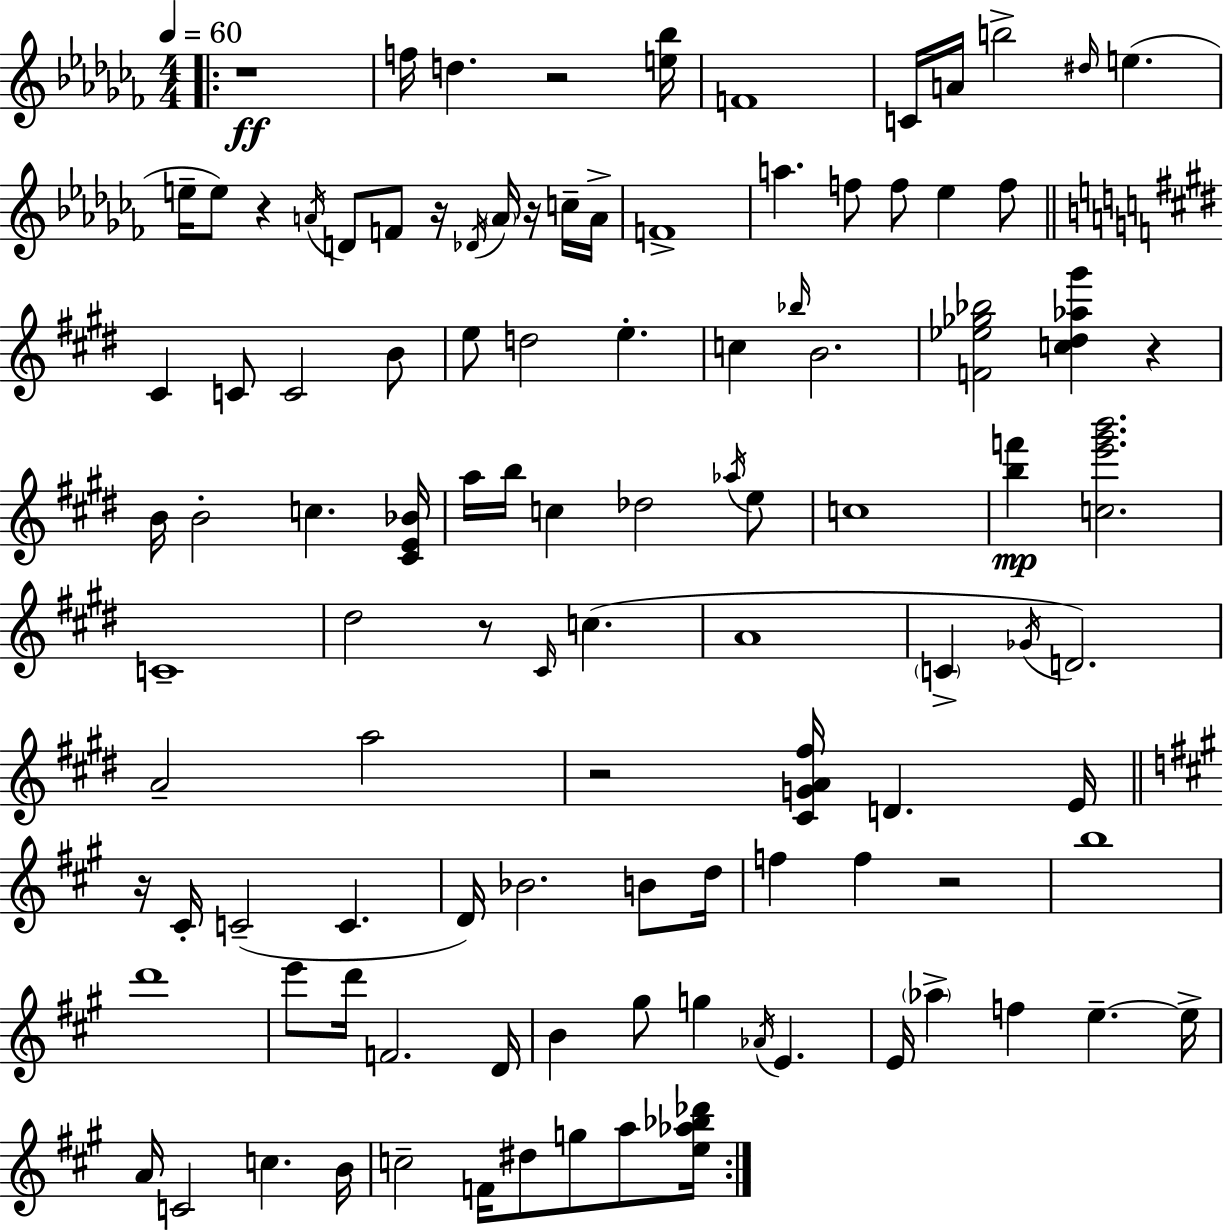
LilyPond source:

{
  \clef treble
  \numericTimeSignature
  \time 4/4
  \key aes \minor
  \tempo 4 = 60
  \repeat volta 2 { \bar ".|:" r1\ff | f''16 d''4. r2 <e'' bes''>16 | f'1 | c'16 a'16 b''2-> \grace { dis''16 }( e''4. | \break e''16-- e''8) r4 \acciaccatura { a'16 } d'8 f'8 r16 \acciaccatura { des'16 } \parenthesize a'16 r16 c''16-- a'16-> | f'1-> | a''4. f''8 f''8 ees''4 f''8 | \bar "||" \break \key e \major cis'4 c'8 c'2 b'8 | e''8 d''2 e''4.-. | c''4 \grace { bes''16 } b'2. | <f' ees'' ges'' bes''>2 <c'' dis'' aes'' gis'''>4 r4 | \break b'16 b'2-. c''4. <cis' e' bes'>16 | a''16 b''16 c''4 des''2 \acciaccatura { aes''16 } e''8 | c''1 | <b'' f'''>4\mp <c'' e''' gis''' b'''>2. | \break c'1-- | dis''2 r8 \grace { cis'16 } c''4.( | a'1 | \parenthesize c'4-> \acciaccatura { ges'16 } d'2.) | \break a'2-- a''2 | r2 <cis' g' a' fis''>16 d'4. e'16 | \bar "||" \break \key a \major r16 cis'16-. c'2--( c'4. | d'16) bes'2. b'8 d''16 | f''4 f''4 r2 | b''1 | \break d'''1 | e'''8 d'''16 f'2. d'16 | b'4 gis''8 g''4 \acciaccatura { aes'16 } e'4. | e'16 \parenthesize aes''4-> f''4 e''4.--~ e''16-> | \break a'16 c'2 c''4. b'16 | c''2-- f'16 dis''8 g''8 a''8 <e'' aes'' bes'' des'''>16 | }
}